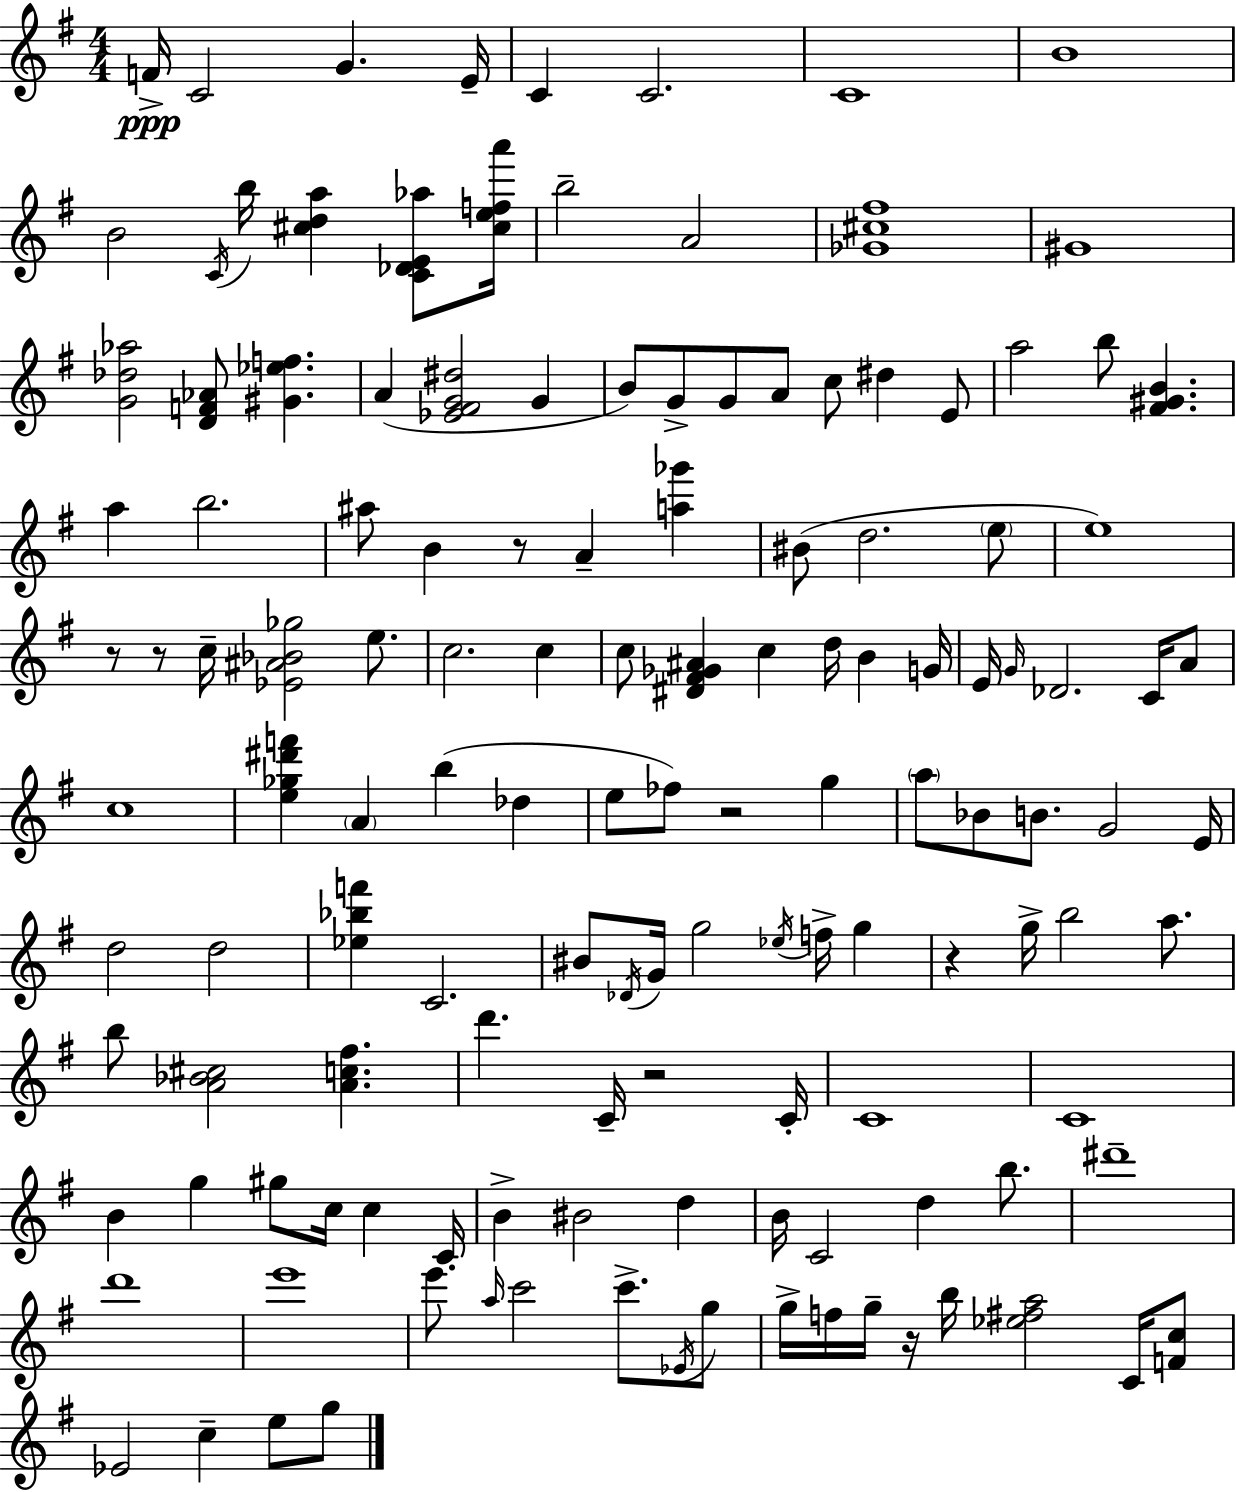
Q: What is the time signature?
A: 4/4